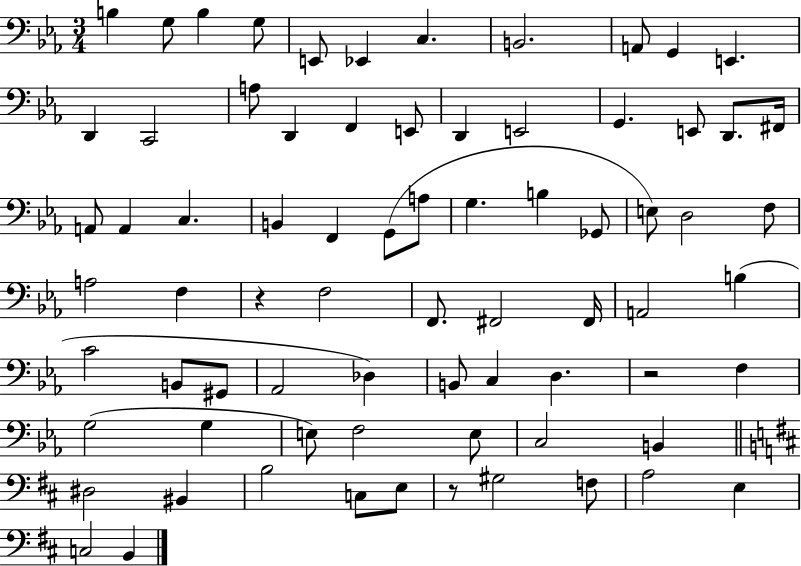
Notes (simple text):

B3/q G3/e B3/q G3/e E2/e Eb2/q C3/q. B2/h. A2/e G2/q E2/q. D2/q C2/h A3/e D2/q F2/q E2/e D2/q E2/h G2/q. E2/e D2/e. F#2/s A2/e A2/q C3/q. B2/q F2/q G2/e A3/e G3/q. B3/q Gb2/e E3/e D3/h F3/e A3/h F3/q R/q F3/h F2/e. F#2/h F#2/s A2/h B3/q C4/h B2/e G#2/e Ab2/h Db3/q B2/e C3/q D3/q. R/h F3/q G3/h G3/q E3/e F3/h E3/e C3/h B2/q D#3/h B#2/q B3/h C3/e E3/e R/e G#3/h F3/e A3/h E3/q C3/h B2/q